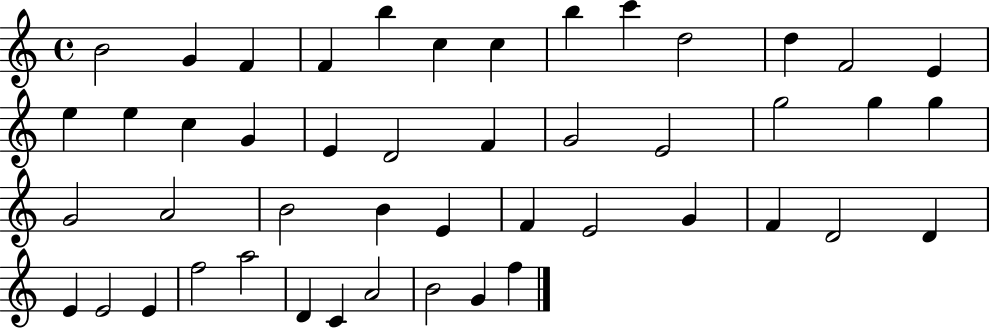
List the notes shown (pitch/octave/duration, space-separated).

B4/h G4/q F4/q F4/q B5/q C5/q C5/q B5/q C6/q D5/h D5/q F4/h E4/q E5/q E5/q C5/q G4/q E4/q D4/h F4/q G4/h E4/h G5/h G5/q G5/q G4/h A4/h B4/h B4/q E4/q F4/q E4/h G4/q F4/q D4/h D4/q E4/q E4/h E4/q F5/h A5/h D4/q C4/q A4/h B4/h G4/q F5/q